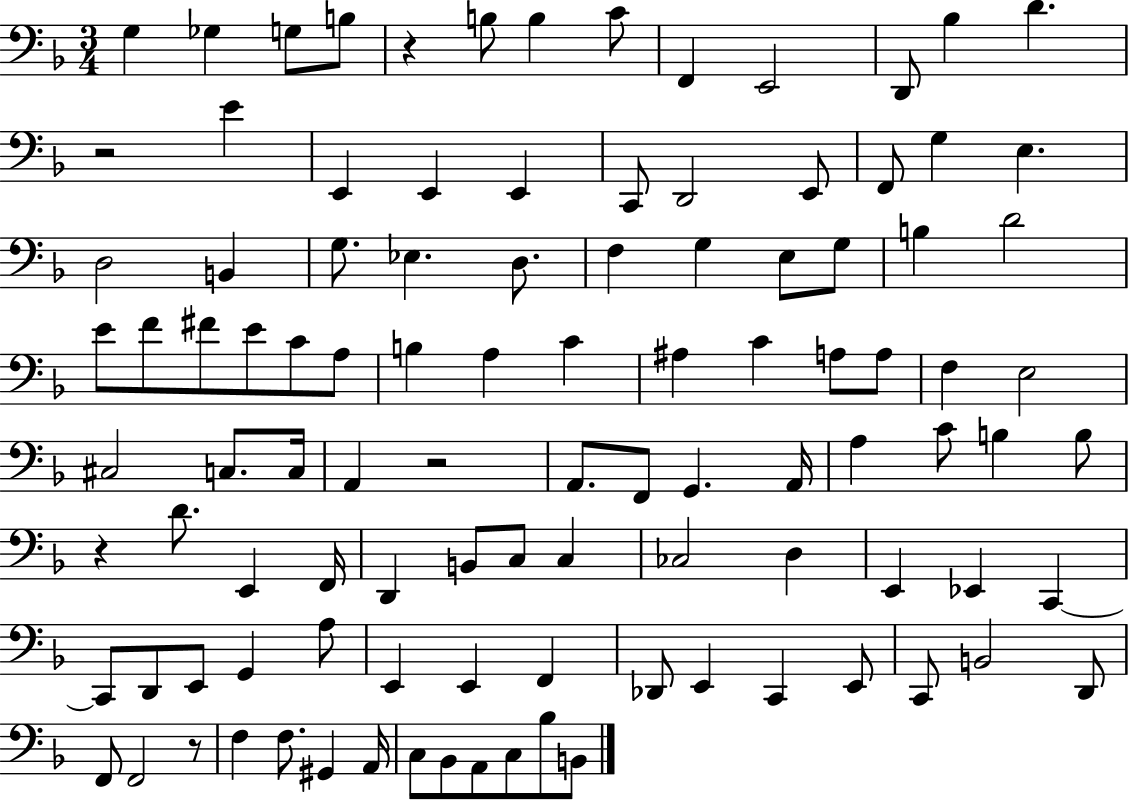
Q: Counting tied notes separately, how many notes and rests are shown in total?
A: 104